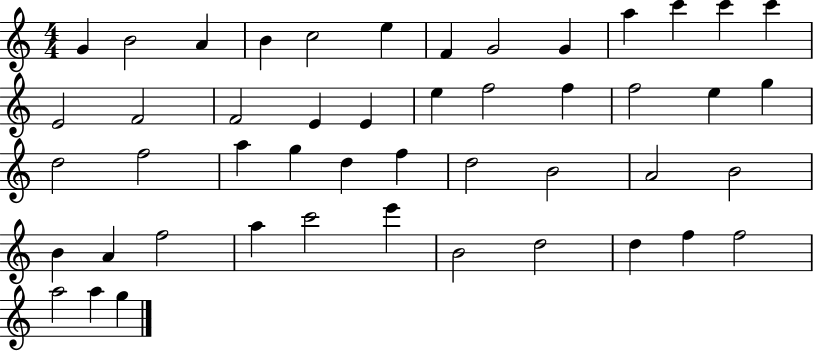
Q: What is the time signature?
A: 4/4